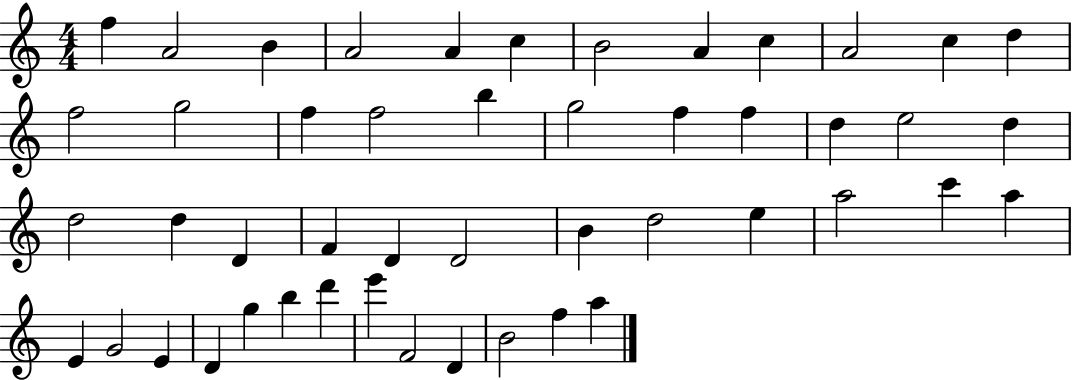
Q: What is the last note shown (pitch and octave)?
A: A5